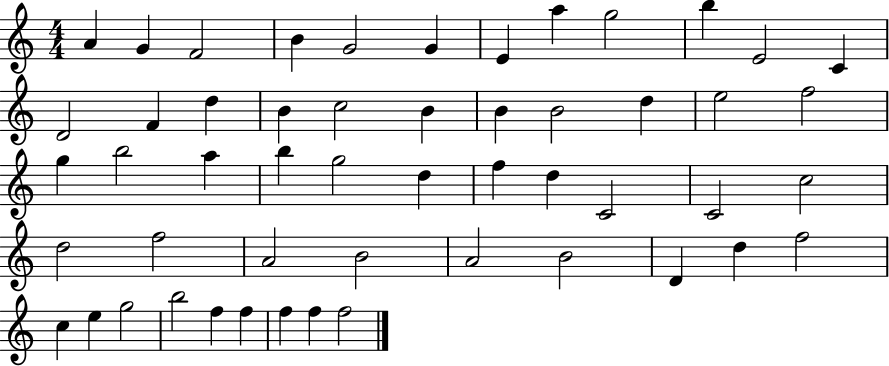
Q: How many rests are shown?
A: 0